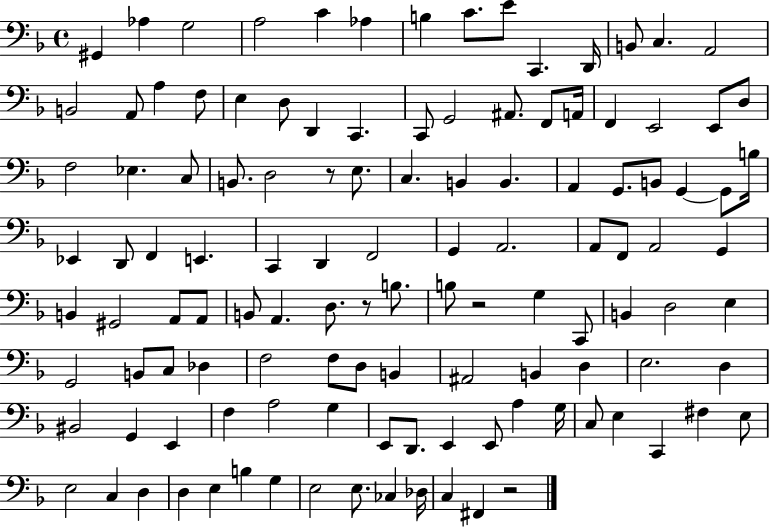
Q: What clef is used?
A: bass